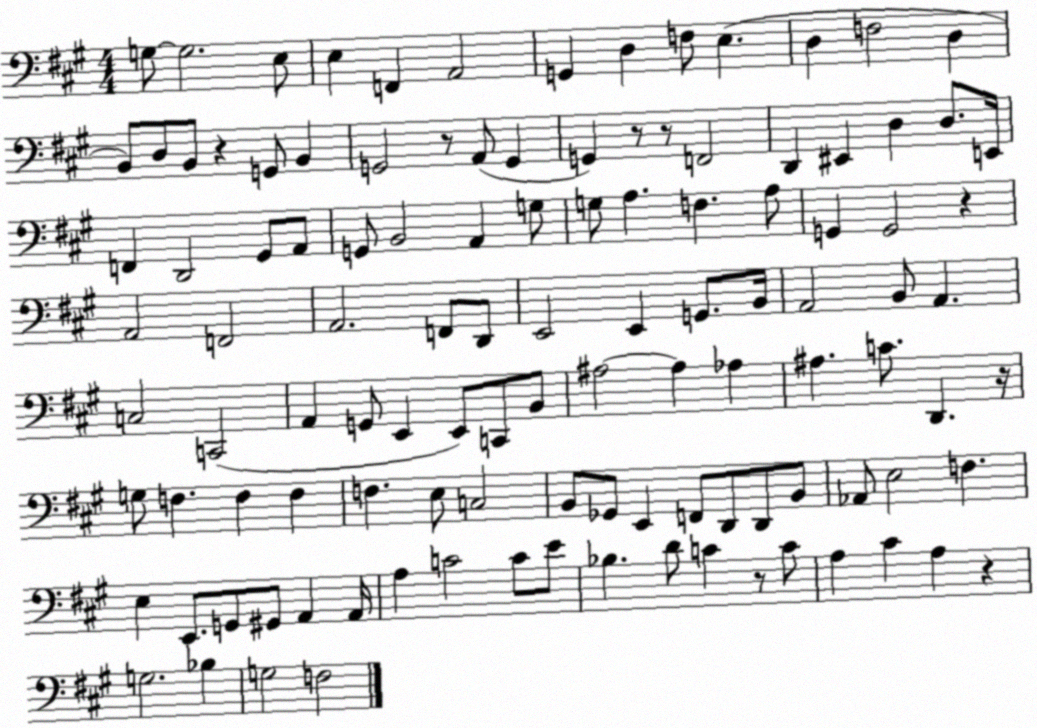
X:1
T:
M:4/4
L:1/8
K:A clef=bass
=G,- =G,6 E, | E,2 =F,,2 A,,4 | =G,,2 D,2 =F, (E,3 | D,2 =F,4 D,2 |
B,,) D, B,, z2 =G,, B,,2 | =G,,4 z (A,, =G,,2 | =G,,2) z z =F,,4 | D,,2 ^E,,2 D,2 D,3/2 =E,,/2 |
=F,,2 D,,4 G,, A,, | =G,, B,,4 A,,2 =G, | =G, A,3 =F,3 A, | =G,,2 =G,,4 z2 |
A,,4 =F,,4 | A,,6 =F,, D,, | E,,4 E,,2 =G,,3/2 B,,/2 | A,,4 B,, A,,3 |
=C,4 (=C,,4 | A,,2 =G,, E,,2 E,,) =C,, B,, | ^A,4- ^A,2 _A,2 | ^A,3 =C3/2 D,,3 z/2 |
=G, =F,3 =F,2 =F,2 | =F,3 E, =C,4 | B,, _G,, E,,2 =F,, D,, D,, B,, | _A,, E,4 =F,3 |
E,2 E,,3/2 =G,, ^G,, A,,2 A,,/2 | A,2 =C4 =C E | _B,3 D =C2 z =C | A,2 C2 A,2 z2 |
=G,6 _B,2 | =G,4 =F,4 |]